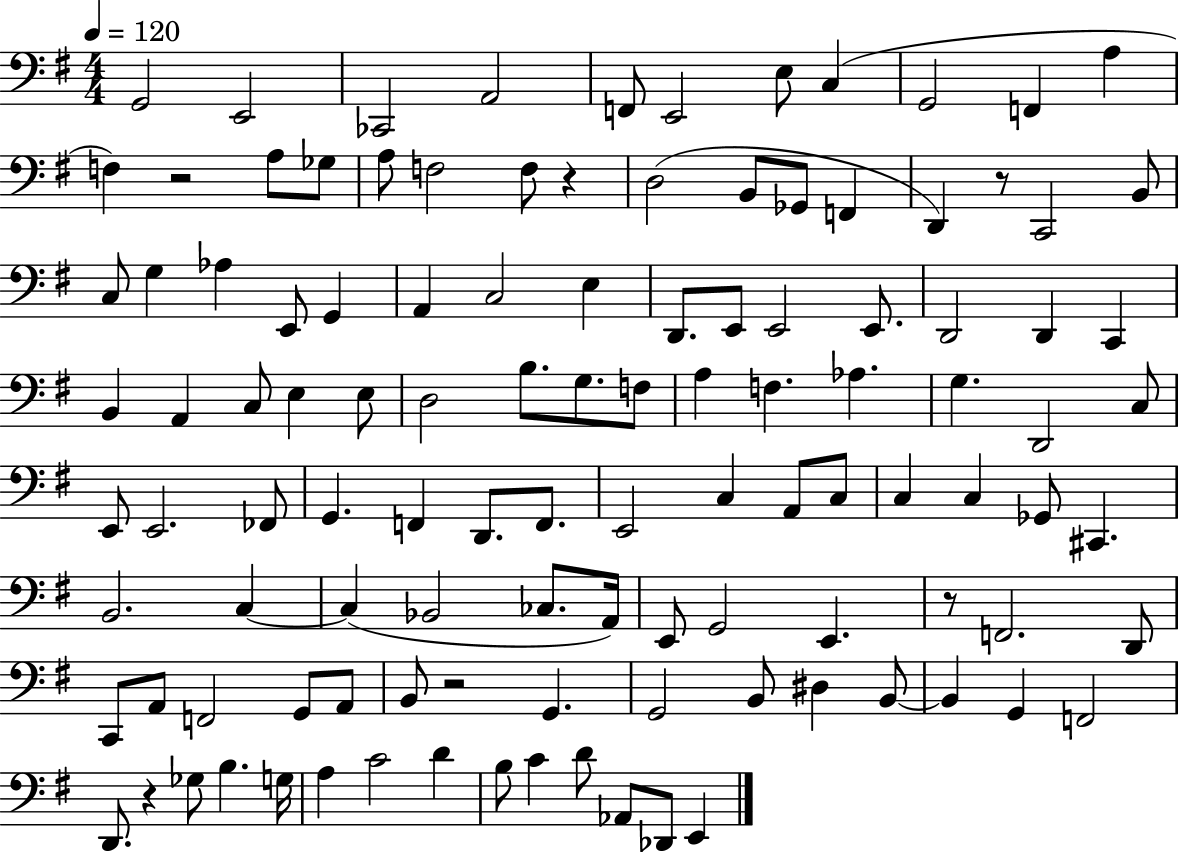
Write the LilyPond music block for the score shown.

{
  \clef bass
  \numericTimeSignature
  \time 4/4
  \key g \major
  \tempo 4 = 120
  g,2 e,2 | ces,2 a,2 | f,8 e,2 e8 c4( | g,2 f,4 a4 | \break f4) r2 a8 ges8 | a8 f2 f8 r4 | d2( b,8 ges,8 f,4 | d,4) r8 c,2 b,8 | \break c8 g4 aes4 e,8 g,4 | a,4 c2 e4 | d,8. e,8 e,2 e,8. | d,2 d,4 c,4 | \break b,4 a,4 c8 e4 e8 | d2 b8. g8. f8 | a4 f4. aes4. | g4. d,2 c8 | \break e,8 e,2. fes,8 | g,4. f,4 d,8. f,8. | e,2 c4 a,8 c8 | c4 c4 ges,8 cis,4. | \break b,2. c4~ | c4( bes,2 ces8. a,16) | e,8 g,2 e,4. | r8 f,2. d,8 | \break c,8 a,8 f,2 g,8 a,8 | b,8 r2 g,4. | g,2 b,8 dis4 b,8~ | b,4 g,4 f,2 | \break d,8. r4 ges8 b4. g16 | a4 c'2 d'4 | b8 c'4 d'8 aes,8 des,8 e,4 | \bar "|."
}